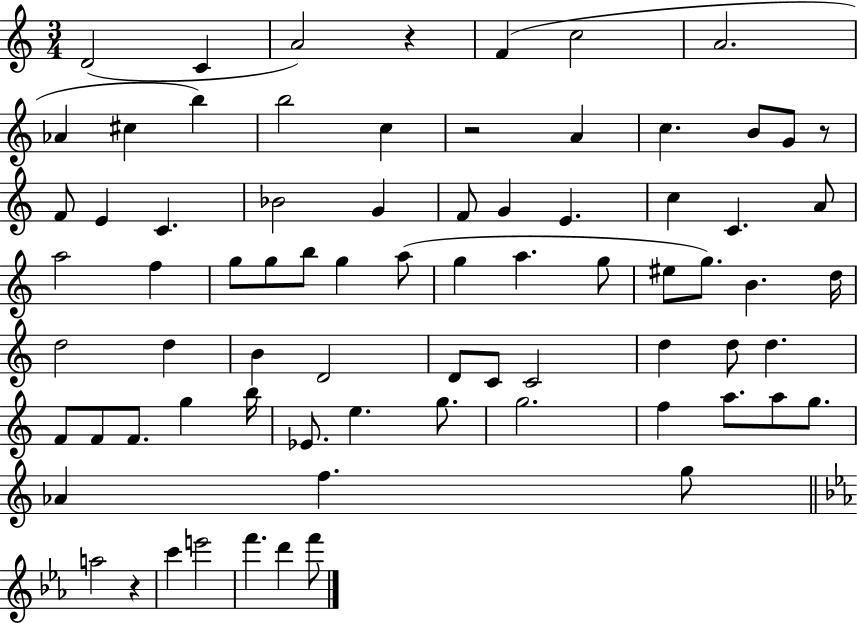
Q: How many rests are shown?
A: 4